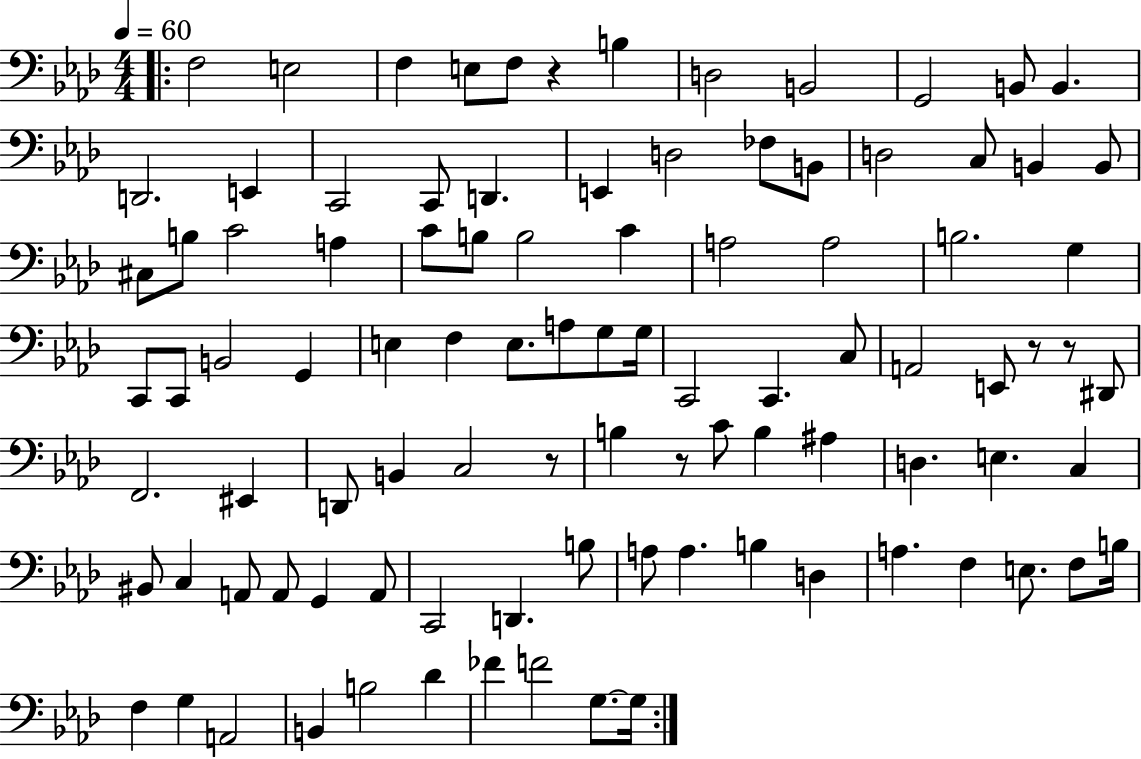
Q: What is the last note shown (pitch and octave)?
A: G3